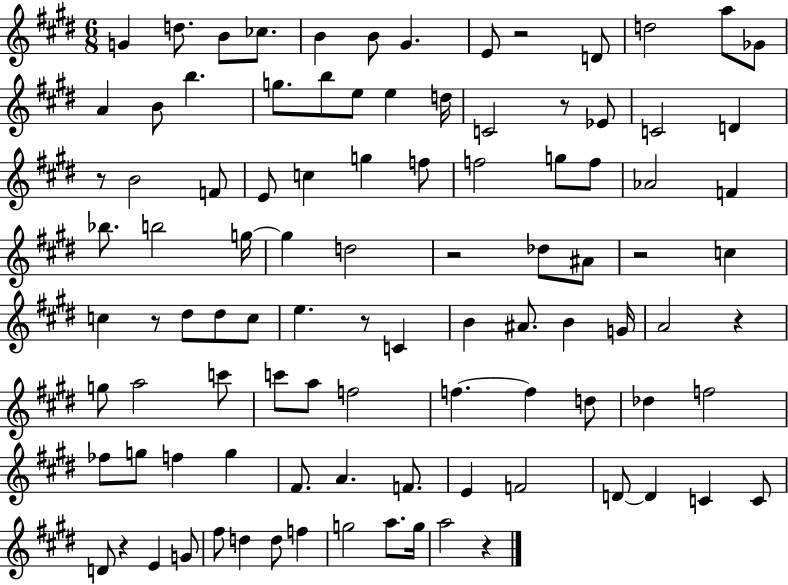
G4/q D5/e. B4/e Cb5/e. B4/q B4/e G#4/q. E4/e R/h D4/e D5/h A5/e Gb4/e A4/q B4/e B5/q. G5/e. B5/e E5/e E5/q D5/s C4/h R/e Eb4/e C4/h D4/q R/e B4/h F4/e E4/e C5/q G5/q F5/e F5/h G5/e F5/e Ab4/h F4/q Bb5/e. B5/h G5/s G5/q D5/h R/h Db5/e A#4/e R/h C5/q C5/q R/e D#5/e D#5/e C5/e E5/q. R/e C4/q B4/q A#4/e. B4/q G4/s A4/h R/q G5/e A5/h C6/e C6/e A5/e F5/h F5/q. F5/q D5/e Db5/q F5/h Fb5/e G5/e F5/q G5/q F#4/e. A4/q. F4/e. E4/q F4/h D4/e D4/q C4/q C4/e D4/e R/q E4/q G4/e F#5/e D5/q D5/e F5/q G5/h A5/e. G5/s A5/h R/q